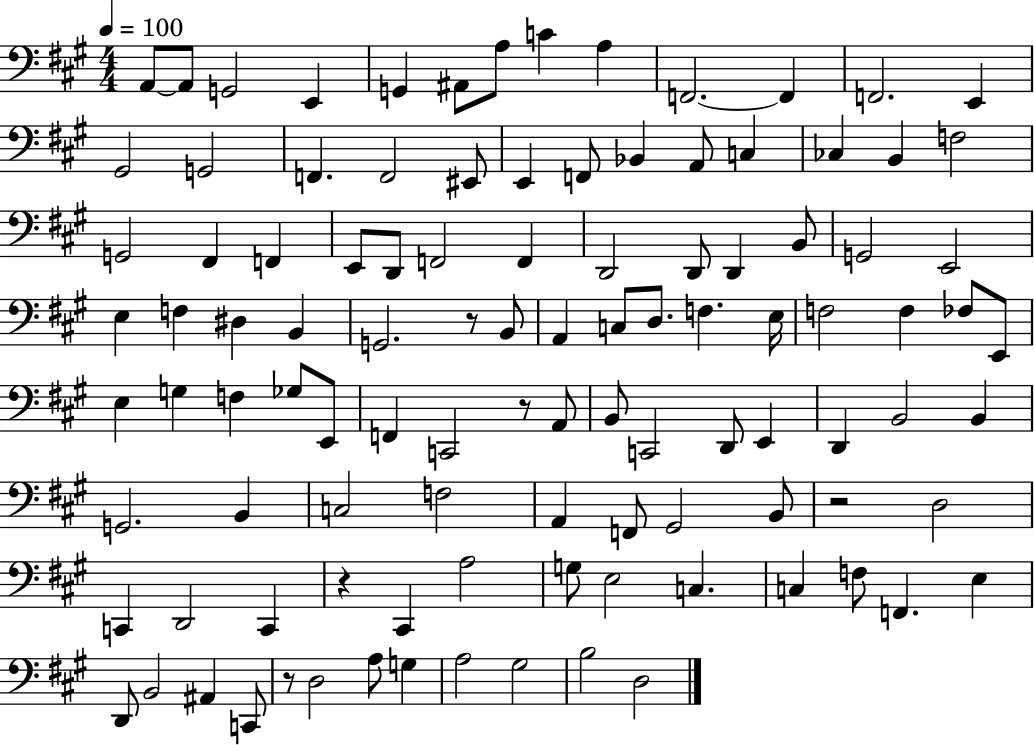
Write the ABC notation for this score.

X:1
T:
M:4/4
L:1/8
Q:1/4=100
K:A clef=bass
A,,- A,, =G,,4 E,,2 | =G,,2 ^A,, =A, =C2 =A,2 | =F,,6- =F,,2 | =F,,6 E,,2 |
G,,4 =G,,4 | =F,,3 =F,,4 ^E,, | E,,2 =F,, _B,,2 A,, =C,2 | _C,2 B,,2 =F,4 |
=G,,4 F,,2 =F,,2 | E,, D,, =F,,4 =F,,2 | D,,4 D,, D,,2 B,, | =G,,4 E,,4 |
E,2 =F,2 ^D,2 B,,2 | =G,,6 z B,, | A,,2 =C, D,3/2 =F,3 E,/2 | =F,4 =F,2 _F, E,, |
E,2 =G,2 =F,2 _G, E,, | =F,,2 =C,,4 z A,, | B,, =C,,4 D,, E,,2 | D,,2 B,,4 B,,2 |
=G,,6 B,,2 | =C,4 =F,4 | A,,2 =F,, G,,4 B,, | z4 D,4 |
=C,,2 D,,4 =C,,2 | z2 C,,2 A,4 | =G, E,4 =C,3 | =C,2 =F, =F,,3 E,2 |
D,, B,,4 ^A,,2 =C,, | z D,4 A, =G,2 | A,4 G,4 | B,4 D,4 |]